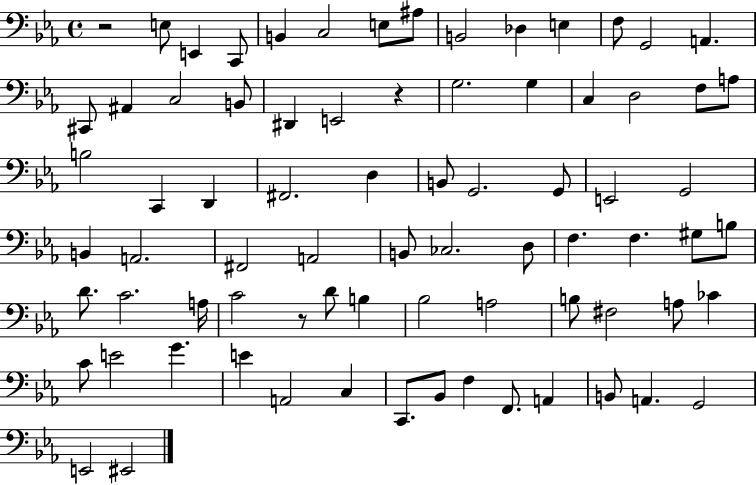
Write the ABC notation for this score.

X:1
T:
M:C
L:1/8
K:Eb clef=bass
z4 =E, =E,,2 C,, | =B,,2 C,4 =E, ^A, | =B,,4 _D,2 =E,2 | F, G,,4 =A,,3 |
^C,, ^A,,2 =C,4 =B,, | ^D,,2 =E,,4 z2 | G,6 G,2 | C,2 D,4 F, =A, |
=B,4 C,,2 D,,2 | ^F,,6 D,2 | =B,, G,,6 G,, | =E,,4 G,,4 |
=B,,2 =A,,6 | ^F,,4 =A,,4 | =B,, _C,6 D, | F,3 F,3 ^G, =B, |
D3/2 C6 =A,/2 | C4 z D =B,2 | B,4 =A,4 | =B, ^F,4 =A, _C2 |
C =E4 G3 | =E2 =A,,4 C,2 | C,,3/2 B,, F,2 F,,3/2 =A,,2 | =B,, =A,,3 G,,4 |
=E,,4 ^E,,4 |]